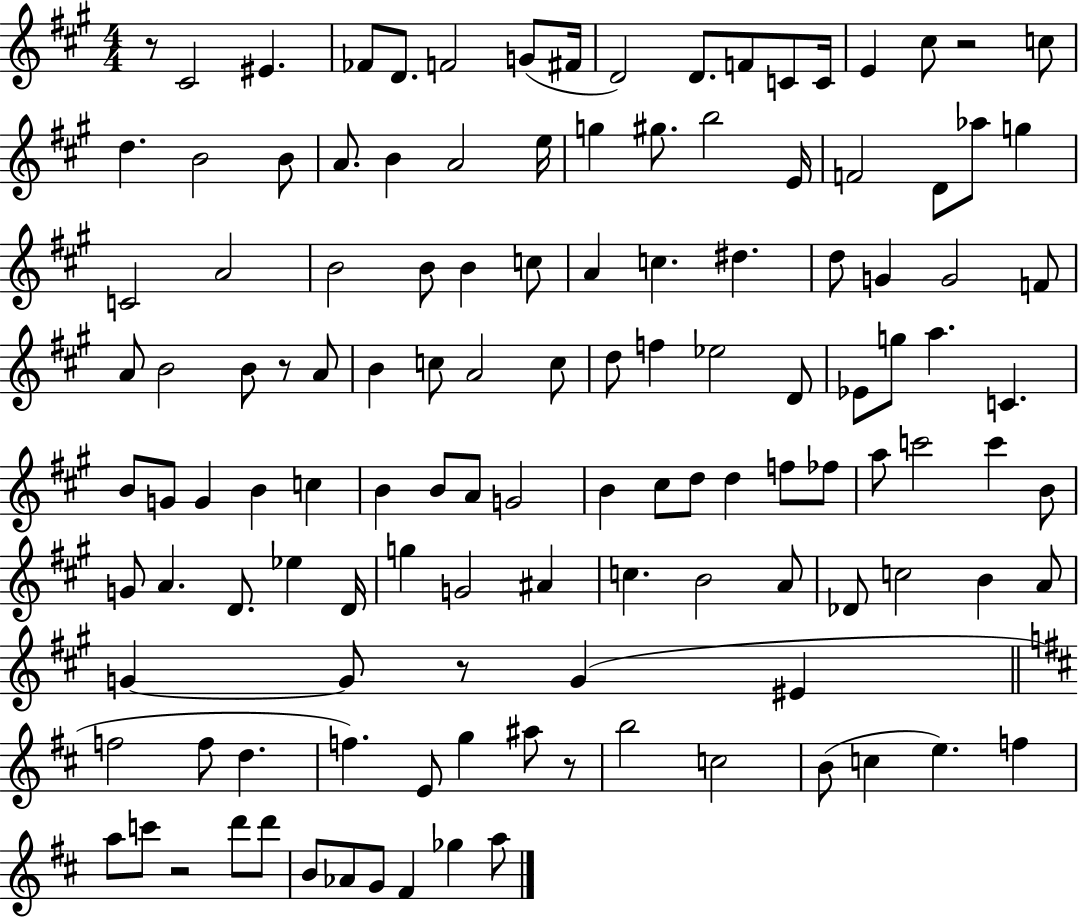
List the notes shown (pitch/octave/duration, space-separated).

R/e C#4/h E#4/q. Fb4/e D4/e. F4/h G4/e F#4/s D4/h D4/e. F4/e C4/e C4/s E4/q C#5/e R/h C5/e D5/q. B4/h B4/e A4/e. B4/q A4/h E5/s G5/q G#5/e. B5/h E4/s F4/h D4/e Ab5/e G5/q C4/h A4/h B4/h B4/e B4/q C5/e A4/q C5/q. D#5/q. D5/e G4/q G4/h F4/e A4/e B4/h B4/e R/e A4/e B4/q C5/e A4/h C5/e D5/e F5/q Eb5/h D4/e Eb4/e G5/e A5/q. C4/q. B4/e G4/e G4/q B4/q C5/q B4/q B4/e A4/e G4/h B4/q C#5/e D5/e D5/q F5/e Fb5/e A5/e C6/h C6/q B4/e G4/e A4/q. D4/e. Eb5/q D4/s G5/q G4/h A#4/q C5/q. B4/h A4/e Db4/e C5/h B4/q A4/e G4/q G4/e R/e G4/q E#4/q F5/h F5/e D5/q. F5/q. E4/e G5/q A#5/e R/e B5/h C5/h B4/e C5/q E5/q. F5/q A5/e C6/e R/h D6/e D6/e B4/e Ab4/e G4/e F#4/q Gb5/q A5/e